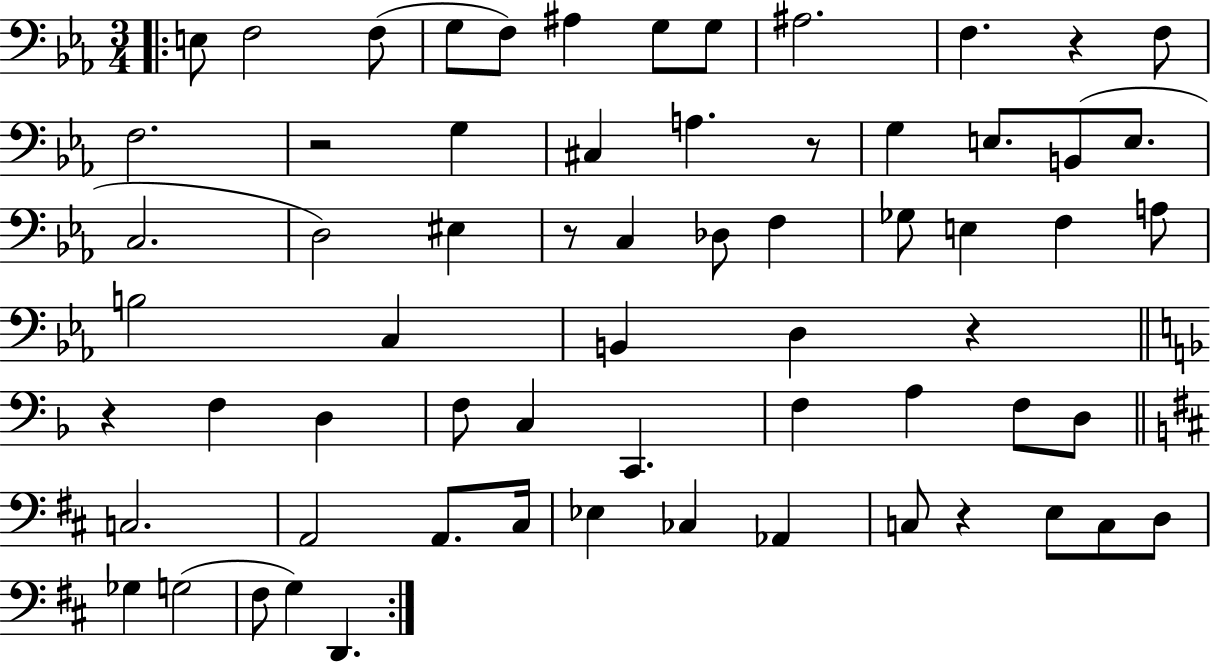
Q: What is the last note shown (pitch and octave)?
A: D2